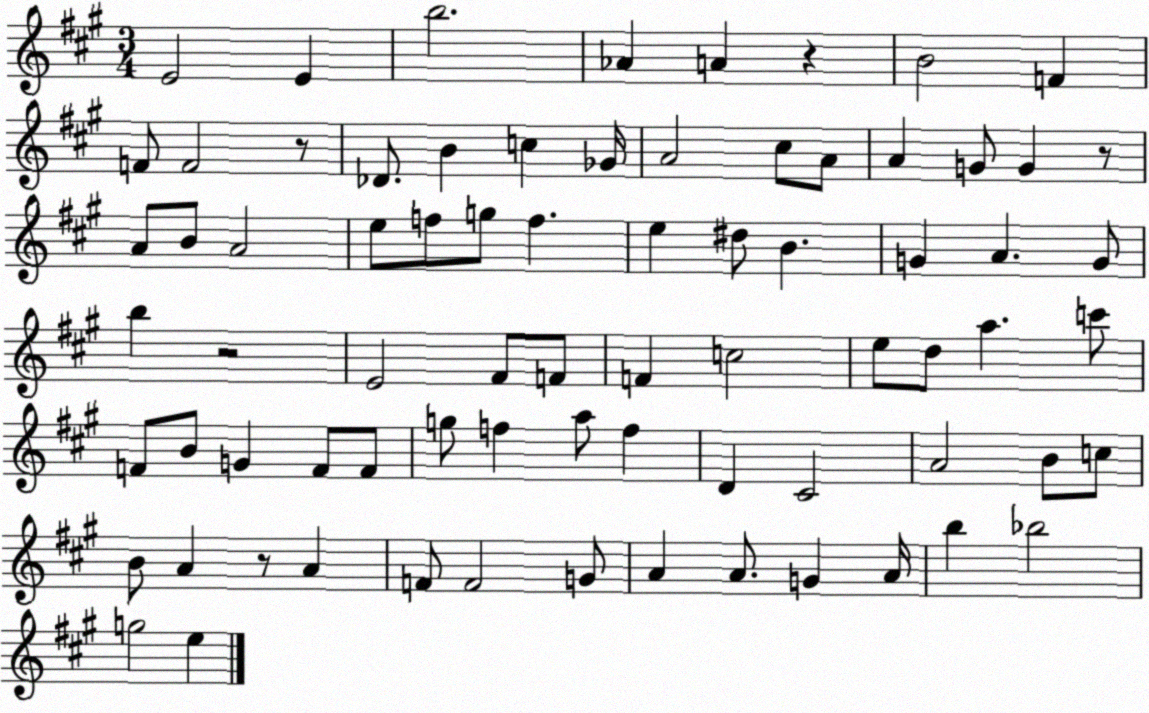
X:1
T:
M:3/4
L:1/8
K:A
E4 E2 | b6 | _A2 =A2 z2 | B4 =F2 |
=F =F4 z | _D3/2 B2 =c2 _G/2 | A4 c A | A2 =G =G2 z |
A B A4 | e =f =g =f3 | e2 ^d B3 | =G2 A3 =G |
b2 z4 | E4 F =F | =F2 =c4 | e d a3 =c' |
=F B =G2 =F =F | =g =f2 a =f2 | D2 C4 | A4 B =c |
B A2 z A2 | =F =F4 =G | A2 A3/2 =G2 A/2 | b2 _b4 |
=g4 e2 |]